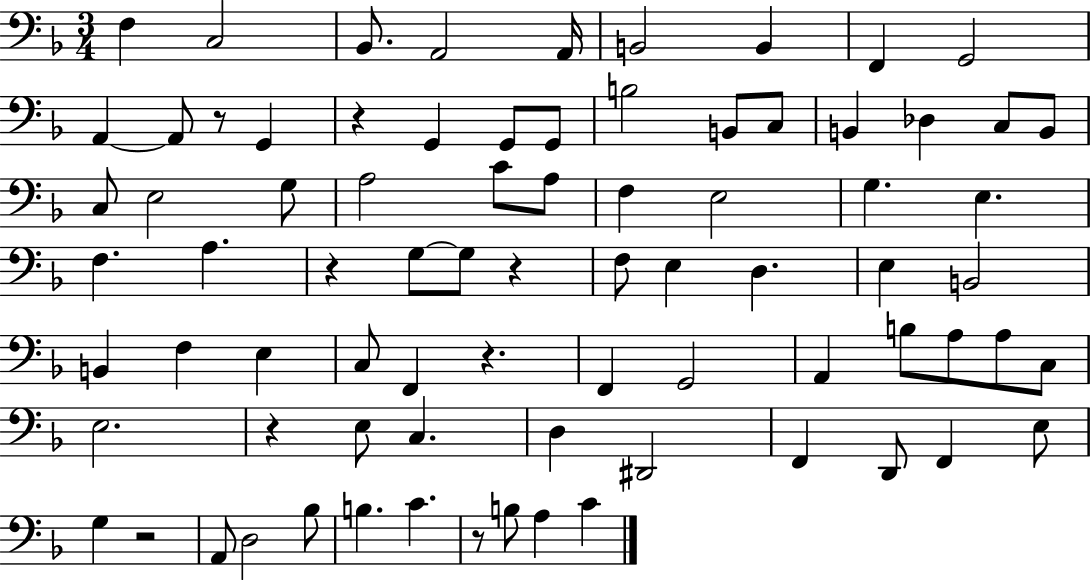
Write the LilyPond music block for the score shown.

{
  \clef bass
  \numericTimeSignature
  \time 3/4
  \key f \major
  f4 c2 | bes,8. a,2 a,16 | b,2 b,4 | f,4 g,2 | \break a,4~ a,8 r8 g,4 | r4 g,4 g,8 g,8 | b2 b,8 c8 | b,4 des4 c8 b,8 | \break c8 e2 g8 | a2 c'8 a8 | f4 e2 | g4. e4. | \break f4. a4. | r4 g8~ g8 r4 | f8 e4 d4. | e4 b,2 | \break b,4 f4 e4 | c8 f,4 r4. | f,4 g,2 | a,4 b8 a8 a8 c8 | \break e2. | r4 e8 c4. | d4 dis,2 | f,4 d,8 f,4 e8 | \break g4 r2 | a,8 d2 bes8 | b4. c'4. | r8 b8 a4 c'4 | \break \bar "|."
}